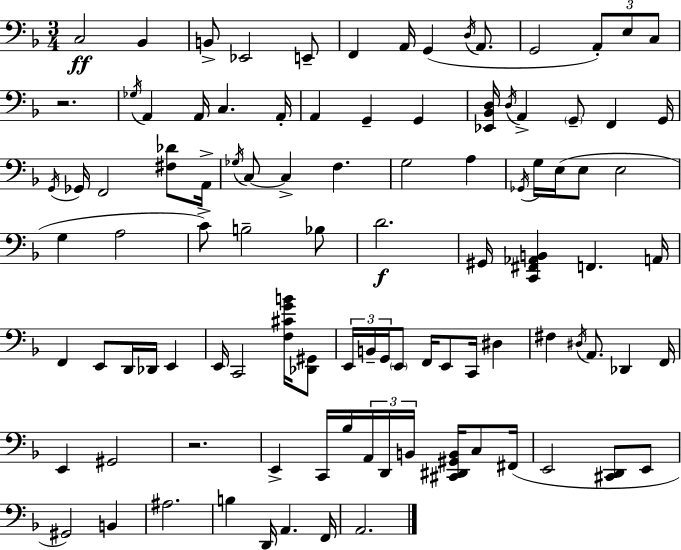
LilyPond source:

{
  \clef bass
  \numericTimeSignature
  \time 3/4
  \key d \minor
  c2\ff bes,4 | b,8-> ees,2 e,8-- | f,4 a,16 g,4( \acciaccatura { d16 } a,8. | g,2 \tuplet 3/2 { a,8-.) e8 c8 } | \break r2. | \acciaccatura { ges16 } a,4 a,16 c4. a,16-. | a,4 g,4-- g,4 | <ees, bes, d>16 \acciaccatura { d16 } a,4-> \parenthesize g,8-- f,4 g,16 | \break \acciaccatura { g,16 } ges,16 f,2 <fis des'>8 a,16-> | \acciaccatura { ges16 } c8~ c4-> f4. | g2 a4 | \acciaccatura { ges,16 } g16 e16( e8 e2 | \break g4 a2 | c'8->) b2-- bes8 | d'2.\f | gis,16 <c, fis, aes, b,>4 f,4. a,16 | \break f,4 e,8 d,16 des,16 e,4 | e,16 c,2 <f cis' g' b'>16 <des, gis,>8 | \tuplet 3/2 { e,16 b,16-- g,16 } \parenthesize e,8 f,16 e,8 c,16 dis4 | fis4 \acciaccatura { dis16 } a,8. des,4 f,16 | \break e,4 gis,2 | r2. | e,4-> c,16 bes16 \tuplet 3/2 { a,16 d,16 b,16 } <cis, dis, gis, b,>16 c8 fis,16( | e,2 <cis, d,>8 e,8 | \break gis,2) b,4 | ais2. | b4 d,16 a,4. f,16 | a,2. | \break \bar "|."
}